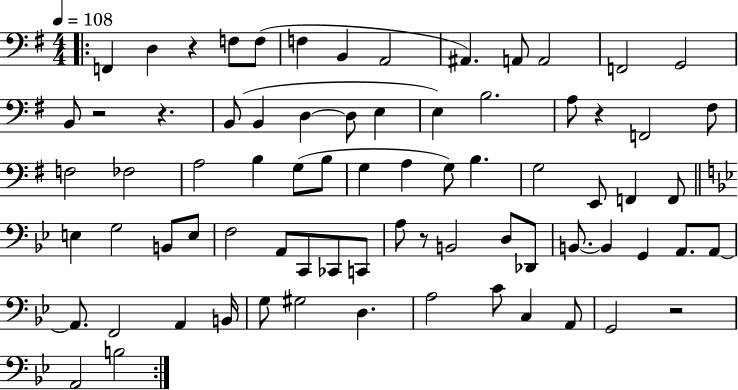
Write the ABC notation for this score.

X:1
T:
M:4/4
L:1/8
Q:1/4=108
K:G clef=bass
|: =F,,2 D,2 z2 =F, (=F, | =F,2 B,,2 A,,4 | ^A,,3) =A,, =A,,4 | =F,,4 G,,4 |
B,, z4 z3 | (B,, B,,2 D,2- D, E,2 | E,2) B,6 | A, z2 =F,,4 ^F, |
=F,4 _F,4 | A,4 B,2 (G, B, | G,2 A,2 G,) B,3 | G,4 E,, =F,,2 =F,, ||
K:Bb clef=bass
=E,2 G,4 =B,, =E, | F,4 A,, C,, _C,, =C,, | A, z =B,,4 D, _D,, | =B,,3/2- =B,,2 G,,2 A,,3/2 A,,- |
A,,3/2 F,,4 A,,2 =B,,/2 | G, ^G,4 D,3 | A,4 C C,2 A,, | G,,4 z4 |
A,,4 =B,4 :|